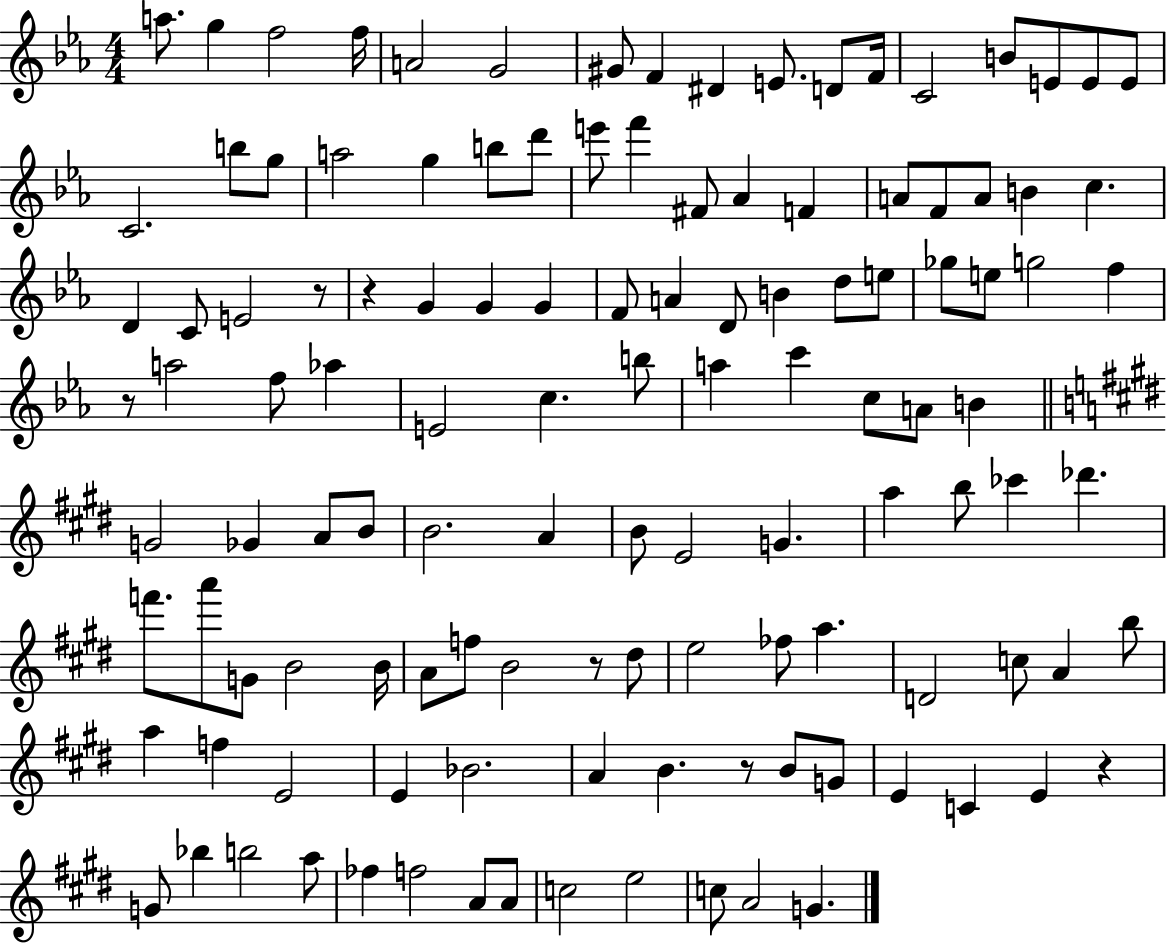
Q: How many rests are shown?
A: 6